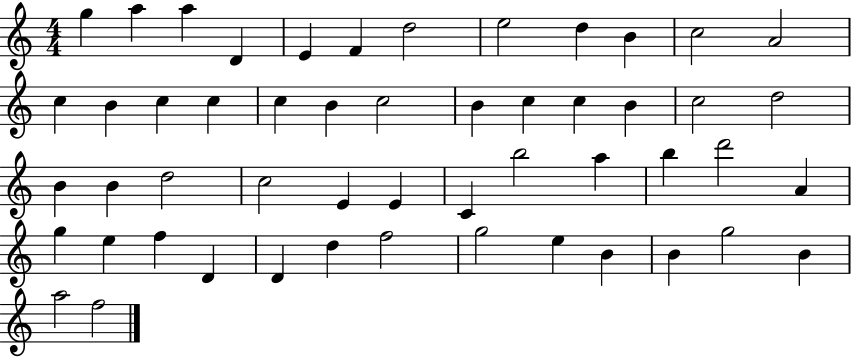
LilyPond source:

{
  \clef treble
  \numericTimeSignature
  \time 4/4
  \key c \major
  g''4 a''4 a''4 d'4 | e'4 f'4 d''2 | e''2 d''4 b'4 | c''2 a'2 | \break c''4 b'4 c''4 c''4 | c''4 b'4 c''2 | b'4 c''4 c''4 b'4 | c''2 d''2 | \break b'4 b'4 d''2 | c''2 e'4 e'4 | c'4 b''2 a''4 | b''4 d'''2 a'4 | \break g''4 e''4 f''4 d'4 | d'4 d''4 f''2 | g''2 e''4 b'4 | b'4 g''2 b'4 | \break a''2 f''2 | \bar "|."
}